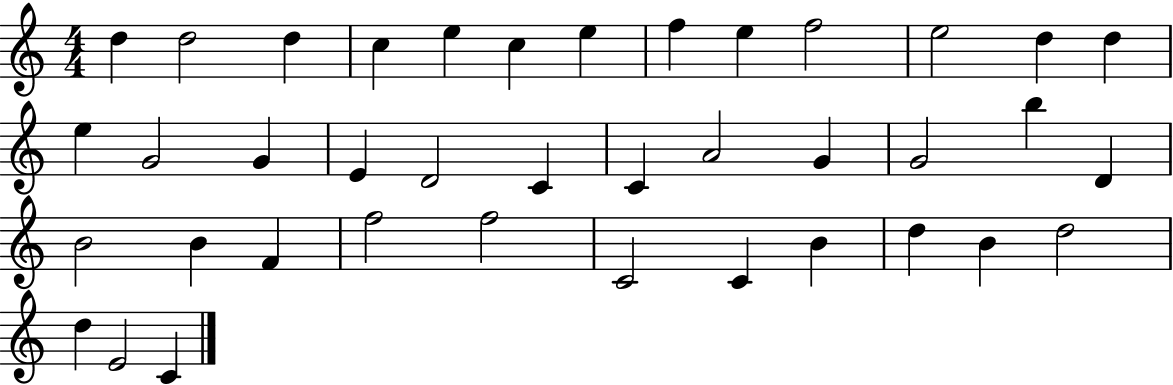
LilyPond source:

{
  \clef treble
  \numericTimeSignature
  \time 4/4
  \key c \major
  d''4 d''2 d''4 | c''4 e''4 c''4 e''4 | f''4 e''4 f''2 | e''2 d''4 d''4 | \break e''4 g'2 g'4 | e'4 d'2 c'4 | c'4 a'2 g'4 | g'2 b''4 d'4 | \break b'2 b'4 f'4 | f''2 f''2 | c'2 c'4 b'4 | d''4 b'4 d''2 | \break d''4 e'2 c'4 | \bar "|."
}